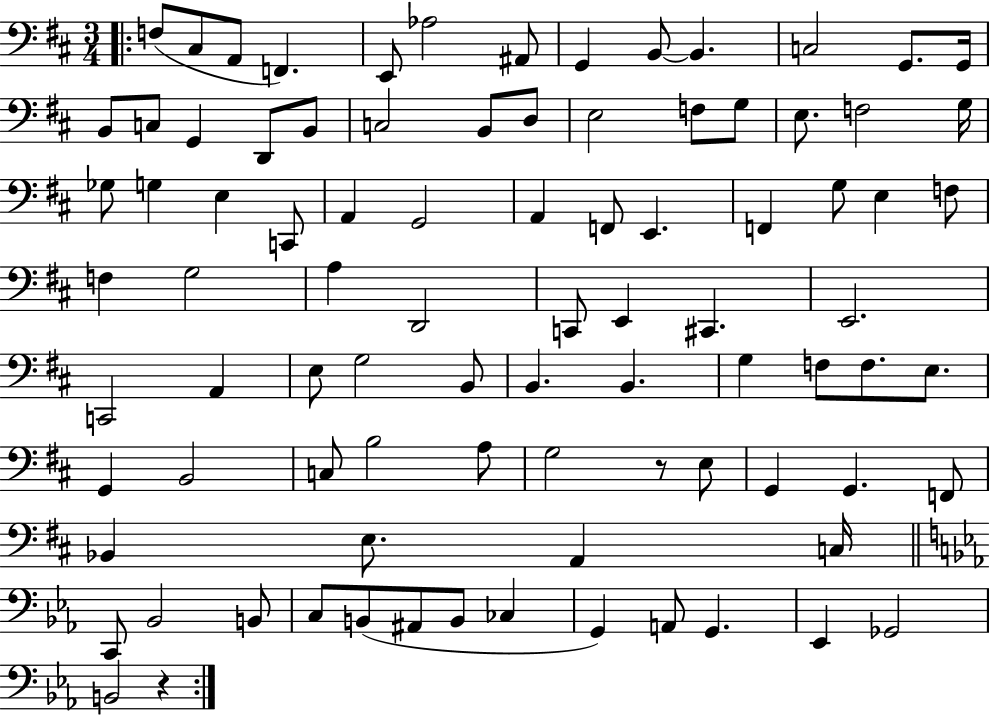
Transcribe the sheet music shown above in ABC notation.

X:1
T:
M:3/4
L:1/8
K:D clef=bass
|: (=F, C, A,, =F,,3) | E,, _A,4 ^A,, | G,,2 B,,- B,,3 | =C,4 G,,3/2 G,,/2 |
B,, =C, G,,2 D,, B,, | =C,4 B,, D, | E,4 =F, G, | E,3/2 =F,4 G,/2 |
_G, =G,2 E,2 =C,, | A,,2 G,,4 | A,,2 =F,, E,,3 | =F,,2 G, E,2 =F, |
=F,2 G,4 | A,2 D,,4 | =C,, E,,2 ^C,,3 | E,,6 |
=C,,4 A,,2 | E, G,4 B,, | B,,3 B,,3 | G,2 =F, =F,3/2 E,3/2 |
G,,2 B,,4 | =C, B,4 A, | G,4 z E, | G,,2 G,,3 =F,, |
_B,,2 E,3/2 A,,2 =C,/2 ||
K:Cm clef=bass
C,, B,,4 =B,, | C, (=B,, ^A,, =B,, _C,2 | G,,2) =A,, G,,3 | E,,2 _G,,4 |
=B,,4 z2 :|